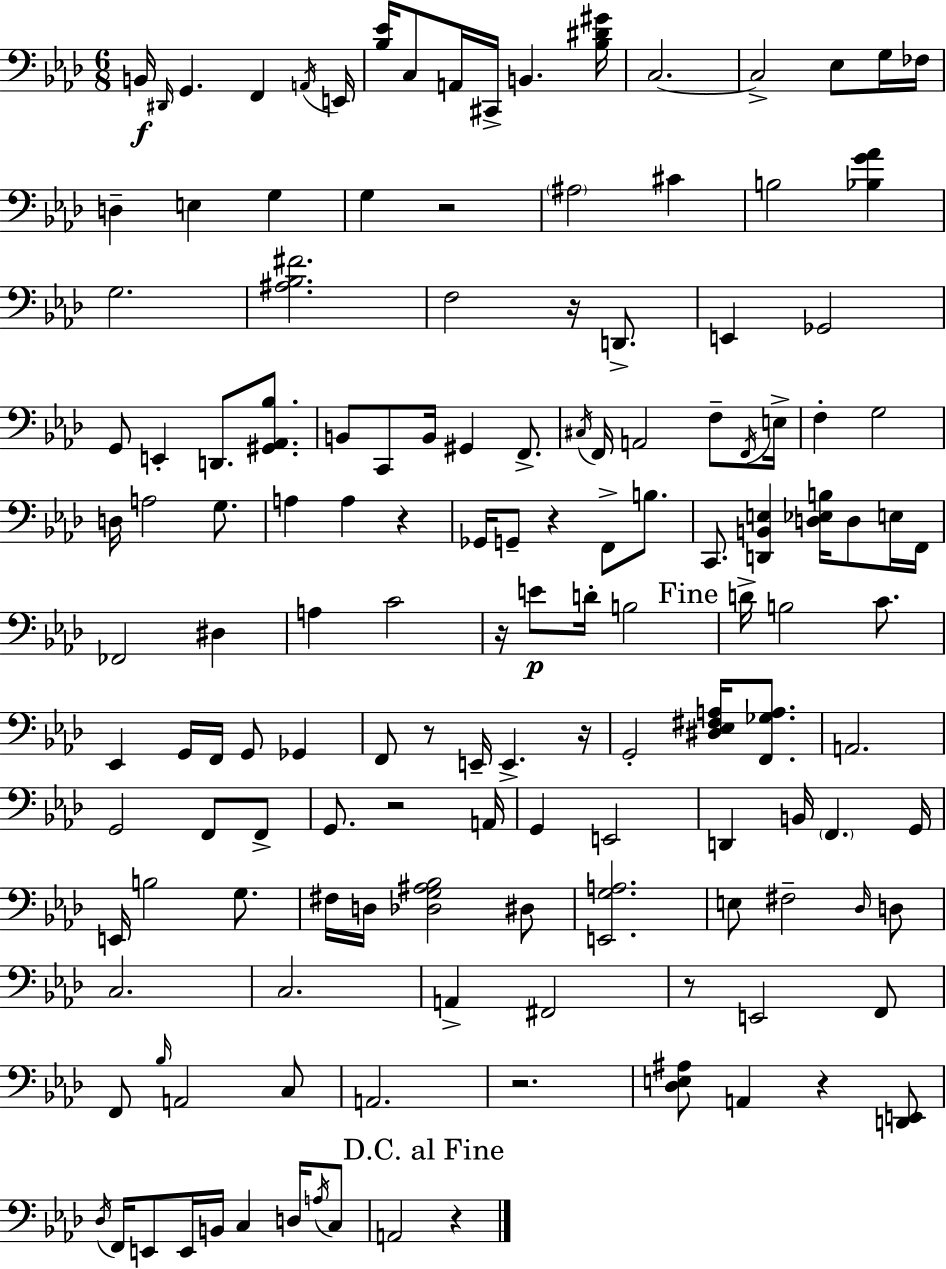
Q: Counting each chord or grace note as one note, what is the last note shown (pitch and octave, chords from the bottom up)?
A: A2